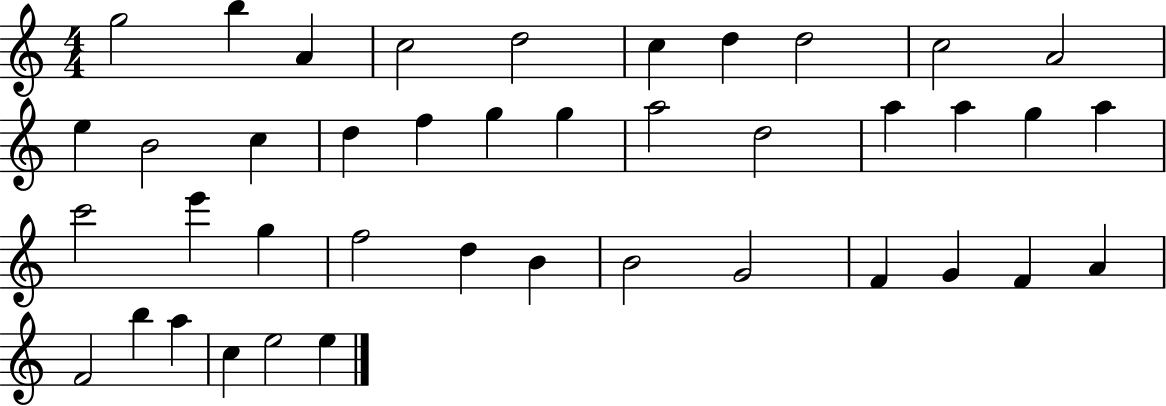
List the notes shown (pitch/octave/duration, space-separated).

G5/h B5/q A4/q C5/h D5/h C5/q D5/q D5/h C5/h A4/h E5/q B4/h C5/q D5/q F5/q G5/q G5/q A5/h D5/h A5/q A5/q G5/q A5/q C6/h E6/q G5/q F5/h D5/q B4/q B4/h G4/h F4/q G4/q F4/q A4/q F4/h B5/q A5/q C5/q E5/h E5/q